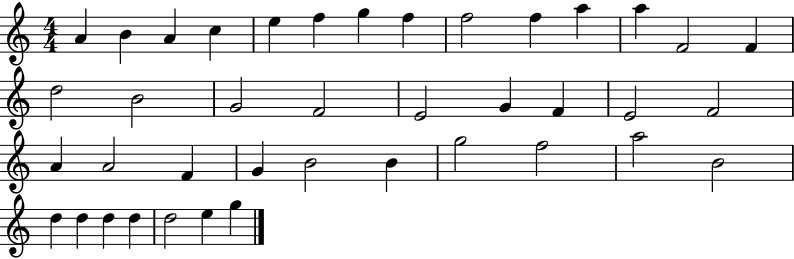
A4/q B4/q A4/q C5/q E5/q F5/q G5/q F5/q F5/h F5/q A5/q A5/q F4/h F4/q D5/h B4/h G4/h F4/h E4/h G4/q F4/q E4/h F4/h A4/q A4/h F4/q G4/q B4/h B4/q G5/h F5/h A5/h B4/h D5/q D5/q D5/q D5/q D5/h E5/q G5/q